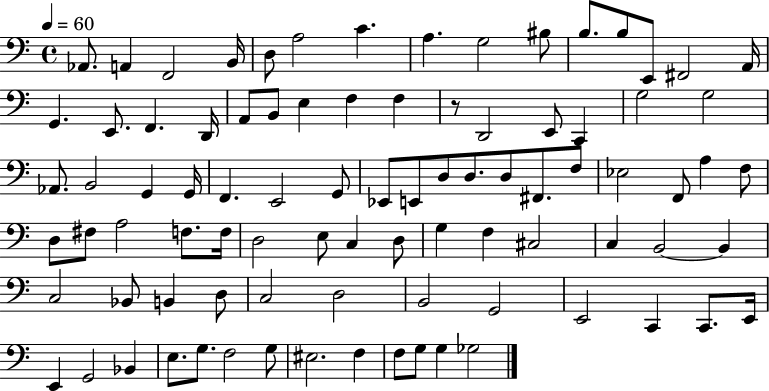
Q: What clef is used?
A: bass